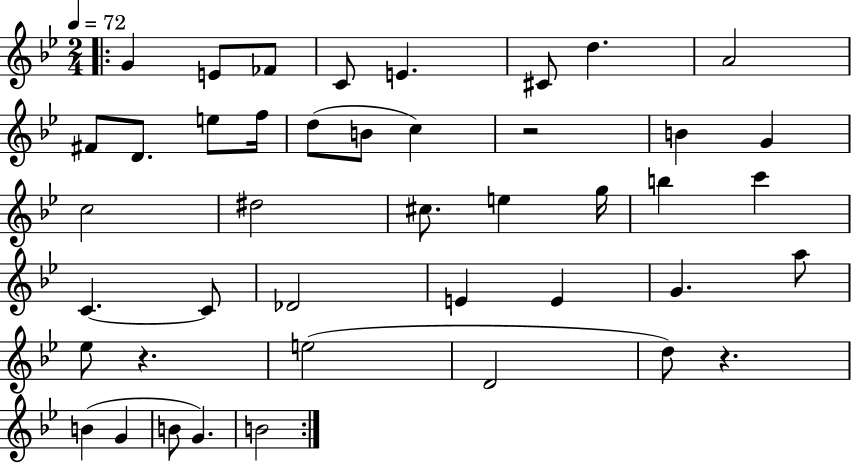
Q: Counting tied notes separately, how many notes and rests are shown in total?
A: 43